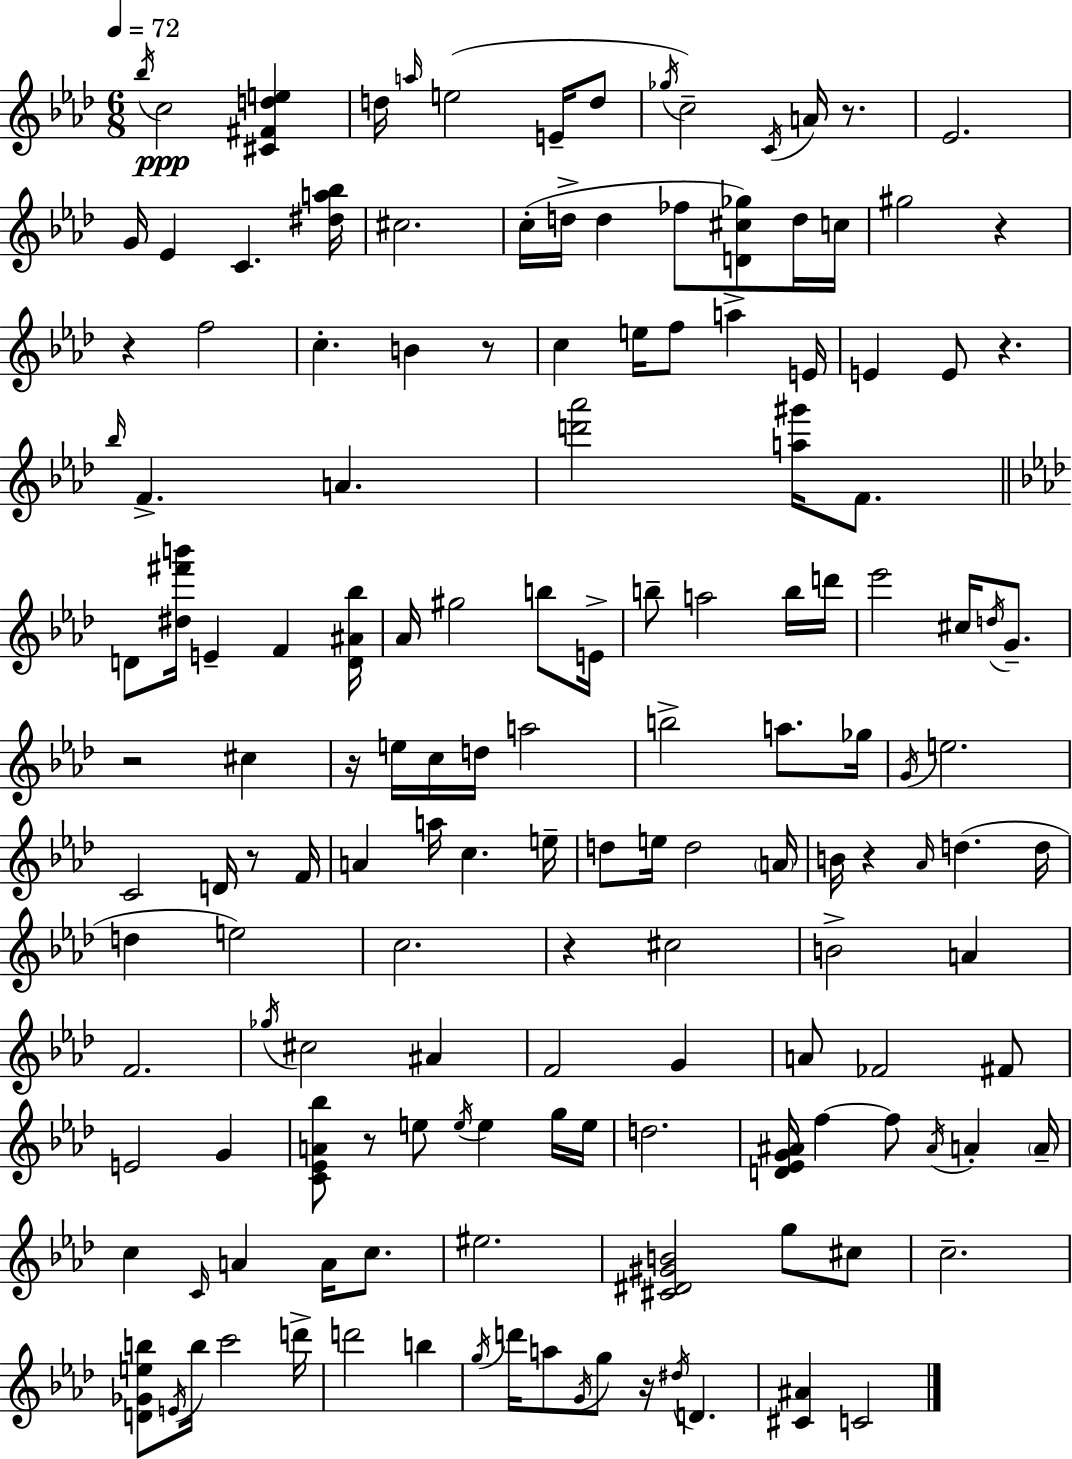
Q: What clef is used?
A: treble